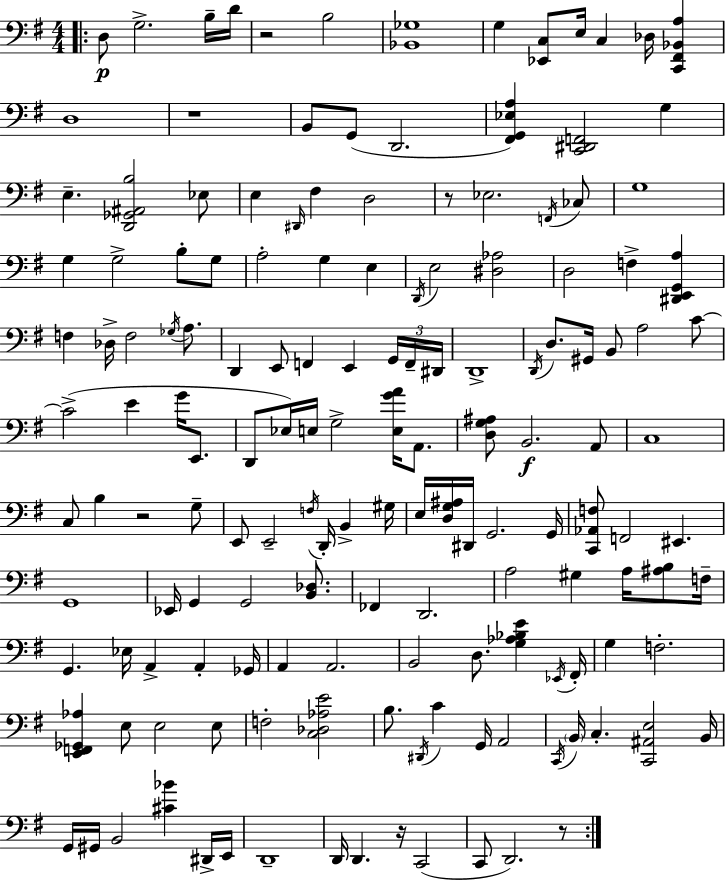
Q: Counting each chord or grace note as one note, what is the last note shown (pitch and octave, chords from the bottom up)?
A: D2